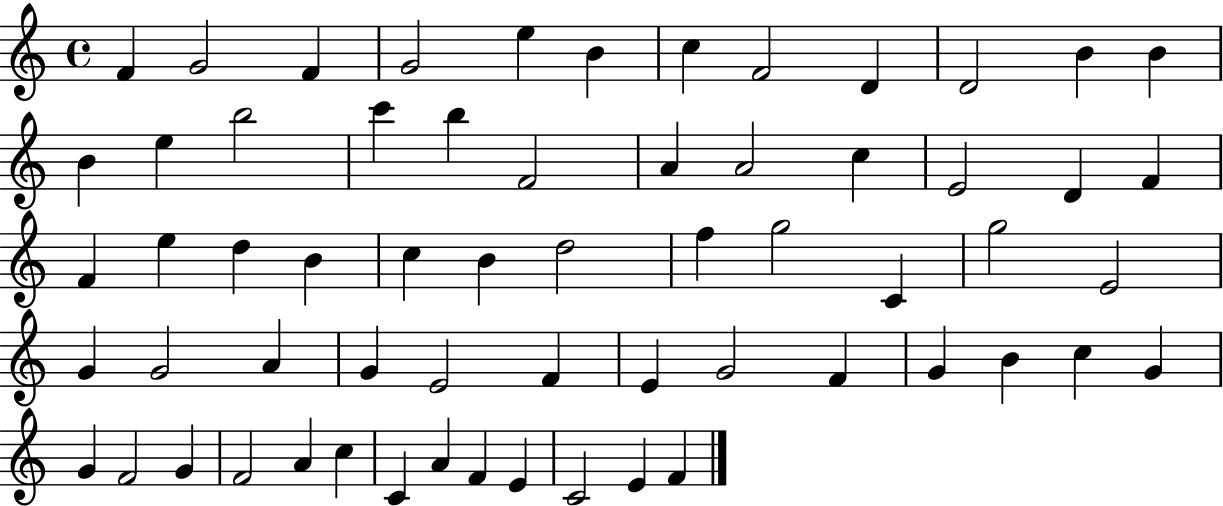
F4/q G4/h F4/q G4/h E5/q B4/q C5/q F4/h D4/q D4/h B4/q B4/q B4/q E5/q B5/h C6/q B5/q F4/h A4/q A4/h C5/q E4/h D4/q F4/q F4/q E5/q D5/q B4/q C5/q B4/q D5/h F5/q G5/h C4/q G5/h E4/h G4/q G4/h A4/q G4/q E4/h F4/q E4/q G4/h F4/q G4/q B4/q C5/q G4/q G4/q F4/h G4/q F4/h A4/q C5/q C4/q A4/q F4/q E4/q C4/h E4/q F4/q